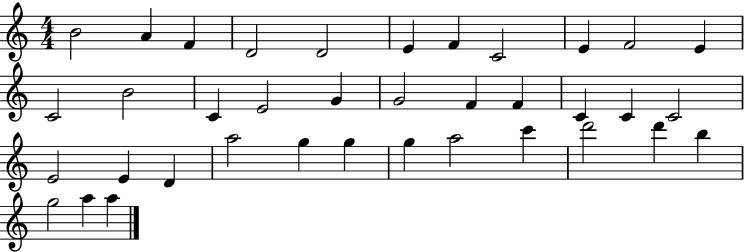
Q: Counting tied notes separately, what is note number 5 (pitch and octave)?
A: D4